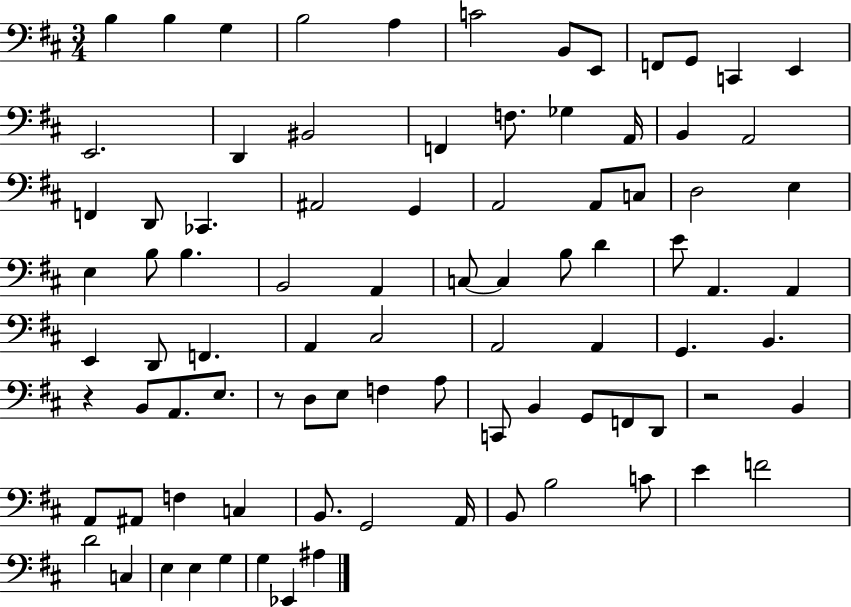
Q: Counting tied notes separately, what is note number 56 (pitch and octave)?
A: D3